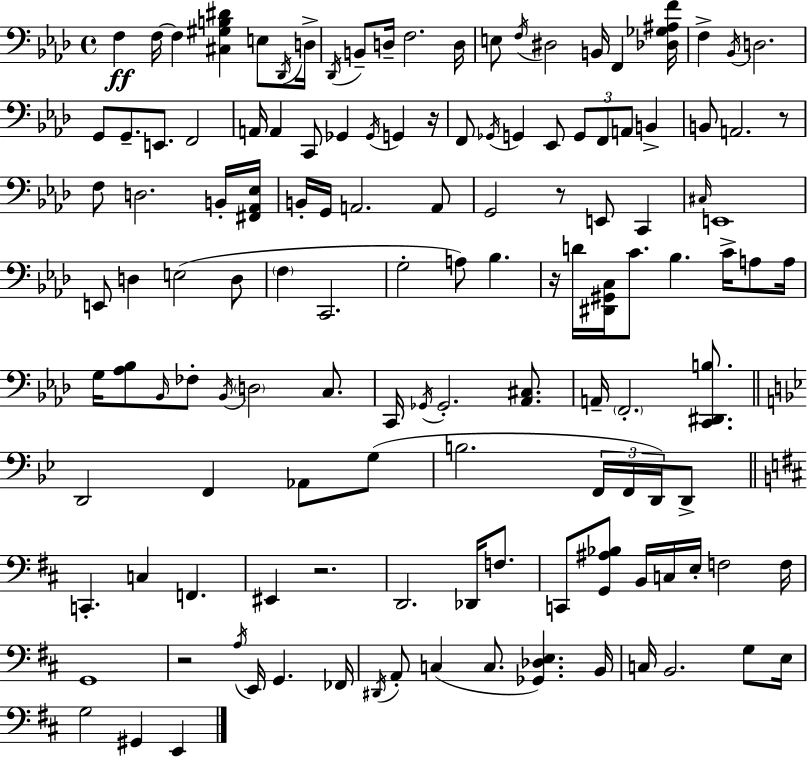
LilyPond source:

{
  \clef bass
  \time 4/4
  \defaultTimeSignature
  \key f \minor
  f4\ff f16~ f4 <cis gis b dis'>4 e8 \acciaccatura { des,16 } d16-> | \acciaccatura { des,16 } b,8-- d16-- f2. d16 | e8 \acciaccatura { f16 } dis2 b,16 f,4 <des ges ais f'>16 | f4-> \acciaccatura { bes,16 } d2. | \break g,8 g,8.-- e,8. f,2 | a,16 a,4 c,8 ges,4 \acciaccatura { ges,16 } g,4 r16 | f,8 \acciaccatura { ges,16 } g,4 ees,8 \tuplet 3/2 { g,8 f,8 a,8 } b,4-> | b,8 a,2. r8 | \break f8 d2. b,16-. <fis, aes, ees>16 | b,16-. g,16 a,2. a,8 | g,2 r8 e,8 c,4 | \grace { cis16 } e,1 | \break e,8 d4 e2( d8 | \parenthesize f4 c,2. | g2-. a8) bes4. | r16 d'16 <dis, gis, c>16 c'8. bes4. c'16-> a8 a16 | \break g16 <aes bes>8 \grace { bes,16 } fes8-. \acciaccatura { bes,16 } \parenthesize d2 c8. | c,16 \acciaccatura { ges,16 } ges,2.-. <aes, cis>8. | a,16-- \parenthesize f,2.-. <c, dis, b>8. | \bar "||" \break \key bes \major d,2 f,4 aes,8 g8( | b2. \tuplet 3/2 { f,16 f,16 d,16) } d,8-> | \bar "||" \break \key d \major c,4.-. c4 f,4. | eis,4 r2. | d,2. des,16 f8. | c,8 <g, ais bes>8 b,16 c16 e16-. f2 f16 | \break g,1 | r2 \acciaccatura { a16 } e,16 g,4. fes,16 | \acciaccatura { dis,16 } a,8-. c4( c8. <ges, des e>4.) b,16 | c16 b,2. g8 e16 | \break g2 gis,4 e,4 | \bar "|."
}